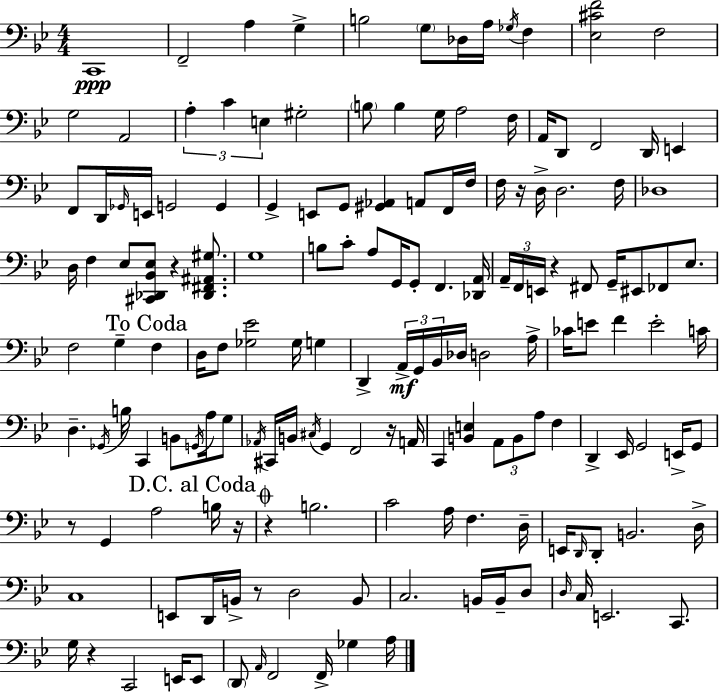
{
  \clef bass
  \numericTimeSignature
  \time 4/4
  \key g \minor
  c,1\ppp | f,2-- a4 g4-> | b2 \parenthesize g8 des16 a16 \acciaccatura { ges16 } f4 | <ees cis' f'>2 f2 | \break g2 a,2 | \tuplet 3/2 { a4-. c'4 e4 } gis2-. | \parenthesize b8 b4 g16 a2 f16 | a,16 d,8 f,2 d,16 e,4 | \break f,8 d,16 \grace { ges,16 } e,16 g,2 g,4 | g,4-> e,8 g,8 <gis, aes,>4 a,8 f,16 f16 | f16 r16 d16-> d2. f16 | des1 | \break d16 f4 ees8 <cis, des, bes, ees>8 r4 <des, fis, ais, gis>8. | g1 | b8 c'8-. a8 g,16 g,8-. f,4. <des, a,>16 | \tuplet 3/2 { a,16-- f,16 e,16 } r4 fis,8 g,16-- eis,8 fes,8 ees8. | \break f2 g4-- f4 | \once \override Score.RehearsalMark.break-visibility = #begin-of-line-invisible \once \override Score.RehearsalMark.self-alignment-X = #RIGHT \mark "To Coda" d16 f8 <ges ees'>2 ges16 g4 | d,4-> \tuplet 3/2 { a,16->\mf g,16 bes,16 } des16 d2 a16-> | ces'16 e'8 f'4 e'2-. c'16 | \break d4.-- \acciaccatura { ges,16 } b16 c,4 b,8 \acciaccatura { g,16 } a16 g8 | \acciaccatura { aes,16 } cis,16 b,16 \acciaccatura { cis16 } g,4 f,2 r16 a,16 | c,4 <b, e>4 \tuplet 3/2 { a,8 b,8 a8 } f4 | d,4-> ees,16 g,2 e,16-> g,8 | \break r8 g,4 a2 b16 r16 | \once \override Score.RehearsalMark.break-visibility = #begin-of-line-invisible \once \override Score.RehearsalMark.self-alignment-X = #RIGHT \mark "D.C. al Coda" <>^\markup { \musicglyph "scripts.coda" } r4 b2. | c'2 a16 f4. d16-- | e,16 \grace { d,16 } d,8-. b,2. d16-> | \break c1 | e,8 d,16 b,16-> r8 d2 b,8 | c2. b,16 b,16-- d8 | \grace { d16 } c16 e,2. c,8. | \break g16 r4 c,2 e,16 e,8 | \parenthesize d,8 \grace { a,16 } f,2 f,16-> ges4 a16 | \bar "|."
}